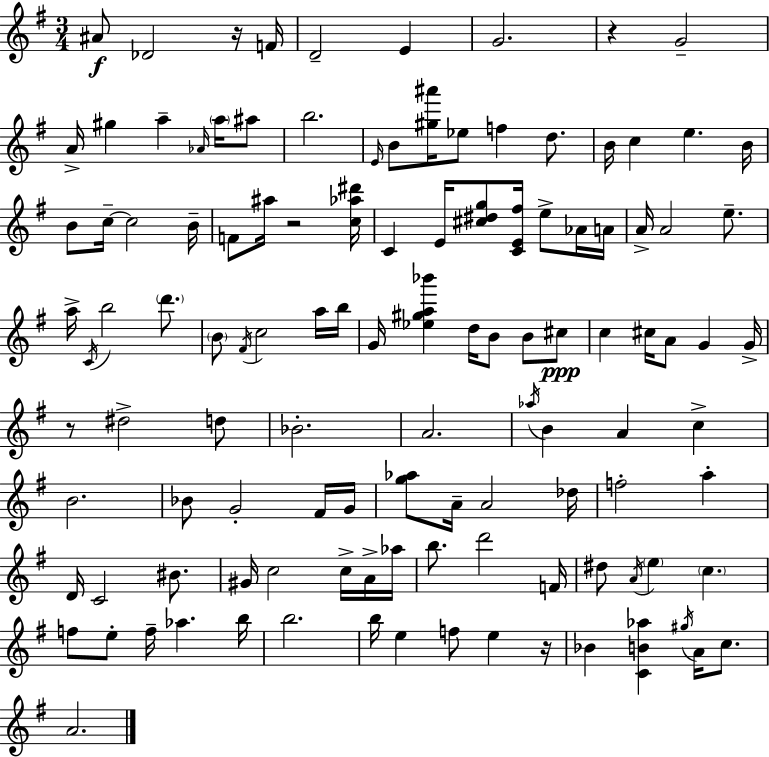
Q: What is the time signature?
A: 3/4